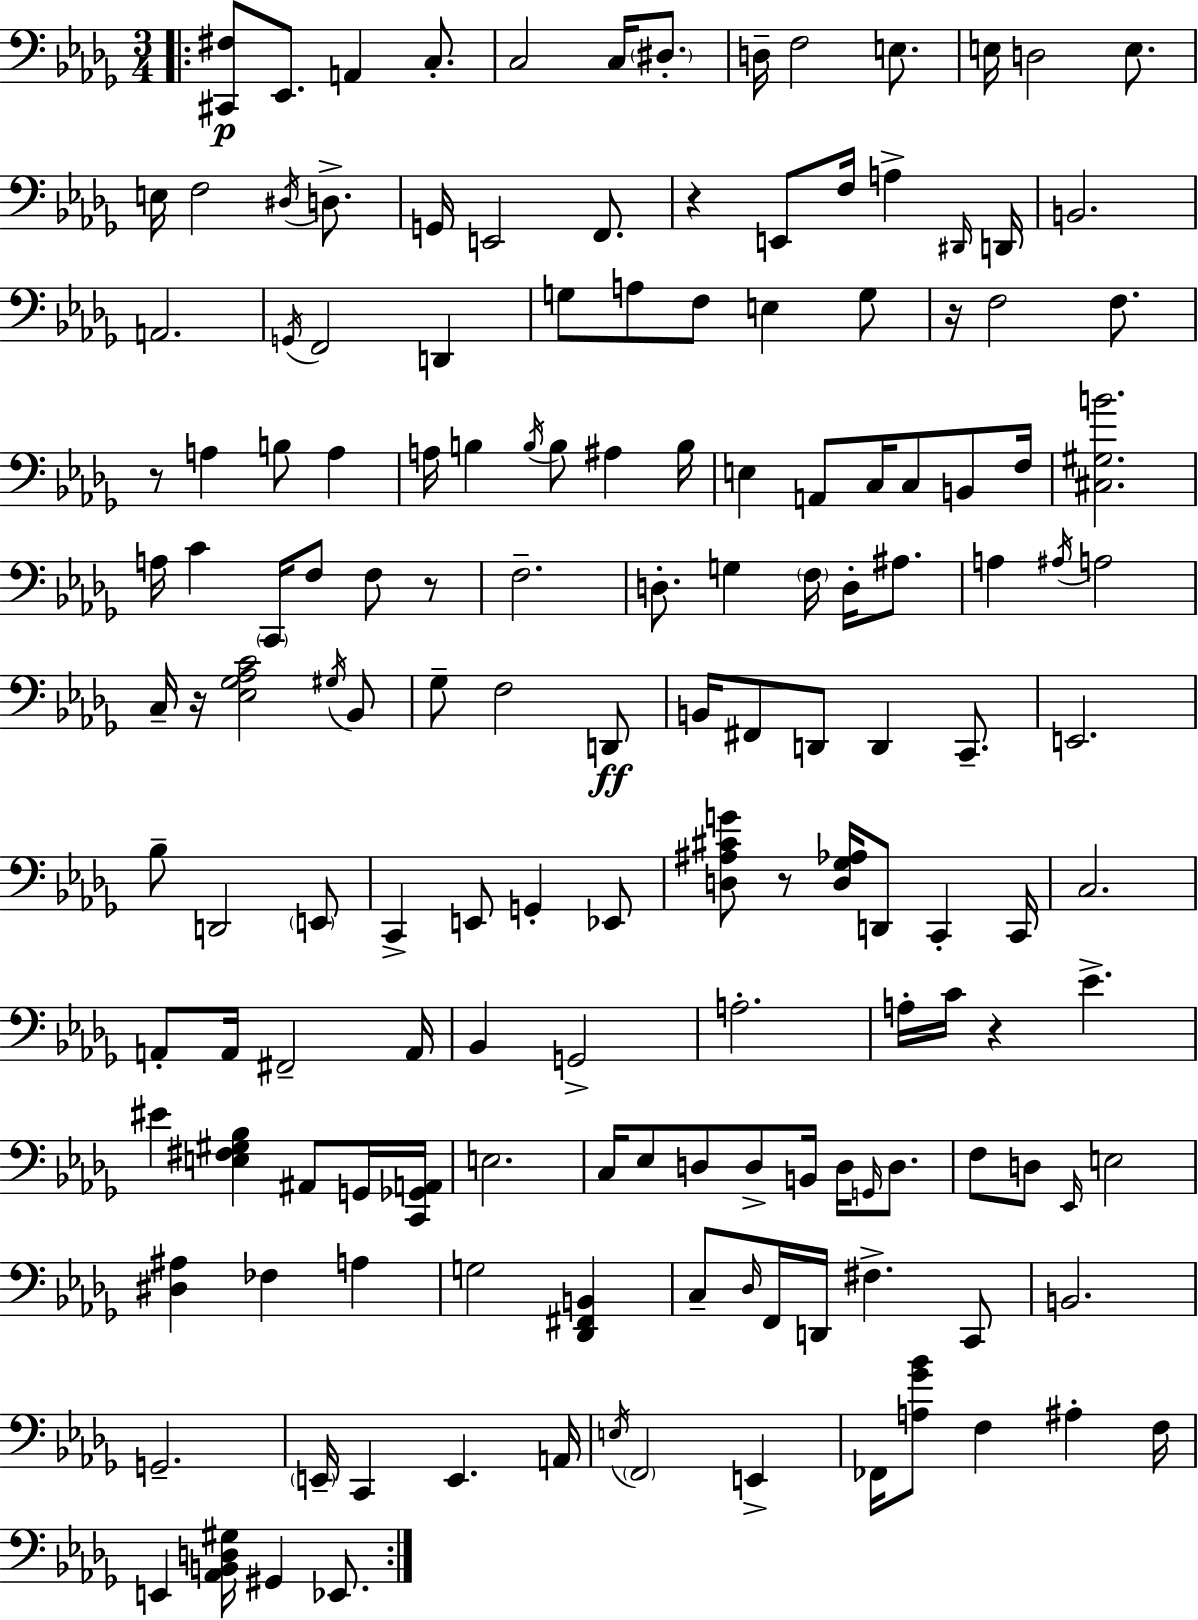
[C#2,F#3]/e Eb2/e. A2/q C3/e. C3/h C3/s D#3/e. D3/s F3/h E3/e. E3/s D3/h E3/e. E3/s F3/h {D#3/s} D3/e. G2/s E2/h F2/e. R/q E2/e F3/s A3/q {D#2/s} D2/s B2/h. A2/h. {G2/s} F2/h D2/q G3/e A3/e F3/e E3/q G3/e R/s F3/h F3/e. R/e A3/q B3/e A3/q A3/s B3/q {B3/s} B3/e A#3/q B3/s E3/q A2/e C3/s C3/e B2/e F3/s [C#3,G#3,B4]/h. A3/s C4/q C2/s F3/e F3/e R/e F3/h. D3/e. G3/q F3/s D3/s A#3/e. A3/q {A#3/s} A3/h C3/s R/s [Eb3,Gb3,Ab3,C4]/h {G#3/s} Bb2/e Gb3/e F3/h D2/e B2/s F#2/e D2/e D2/q C2/e. E2/h. Bb3/e D2/h E2/e C2/q E2/e G2/q Eb2/e [D3,A#3,C#4,G4]/e R/e [D3,Gb3,Ab3]/s D2/e C2/q C2/s C3/h. A2/e A2/s F#2/h A2/s Bb2/q G2/h A3/h. A3/s C4/s R/q Eb4/q. E#4/q [E3,F#3,G#3,Bb3]/q A#2/e G2/s [C2,Gb2,A2]/s E3/h. C3/s Eb3/e D3/e D3/e B2/s D3/s {G2/s} D3/e. F3/e D3/e {Eb2/s} E3/h [D#3,A#3]/q Fb3/q A3/q G3/h [Db2,F#2,B2]/q C3/e {Db3/s} F2/s D2/s F#3/q. C2/e B2/h. G2/h. E2/s C2/q E2/q. A2/s {E3/s} F2/h E2/q Fb2/s [A3,Gb4,Bb4]/e F3/q A#3/q F3/s E2/q [Ab2,B2,D3,G#3]/s G#2/q Eb2/e.